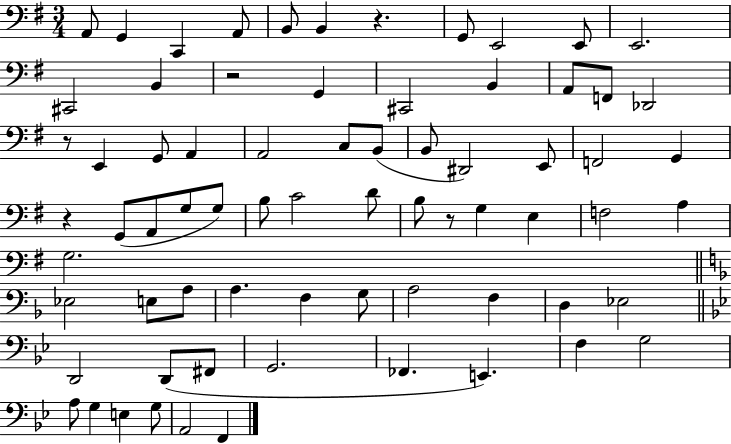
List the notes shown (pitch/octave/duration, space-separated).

A2/e G2/q C2/q A2/e B2/e B2/q R/q. G2/e E2/h E2/e E2/h. C#2/h B2/q R/h G2/q C#2/h B2/q A2/e F2/e Db2/h R/e E2/q G2/e A2/q A2/h C3/e B2/e B2/e D#2/h E2/e F2/h G2/q R/q G2/e A2/e G3/e G3/e B3/e C4/h D4/e B3/e R/e G3/q E3/q F3/h A3/q G3/h. Eb3/h E3/e A3/e A3/q. F3/q G3/e A3/h F3/q D3/q Eb3/h D2/h D2/e F#2/e G2/h. Fb2/q. E2/q. F3/q G3/h A3/e G3/q E3/q G3/e A2/h F2/q